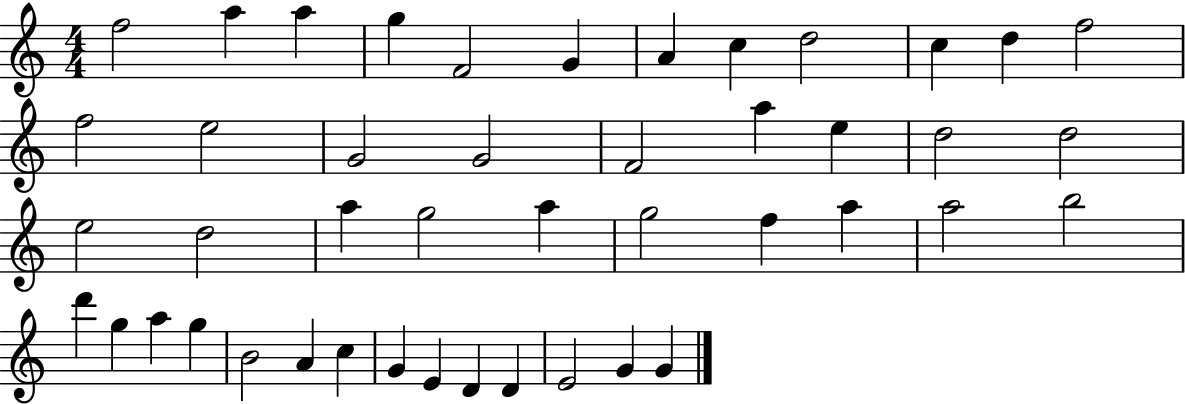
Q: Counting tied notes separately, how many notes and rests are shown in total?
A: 45